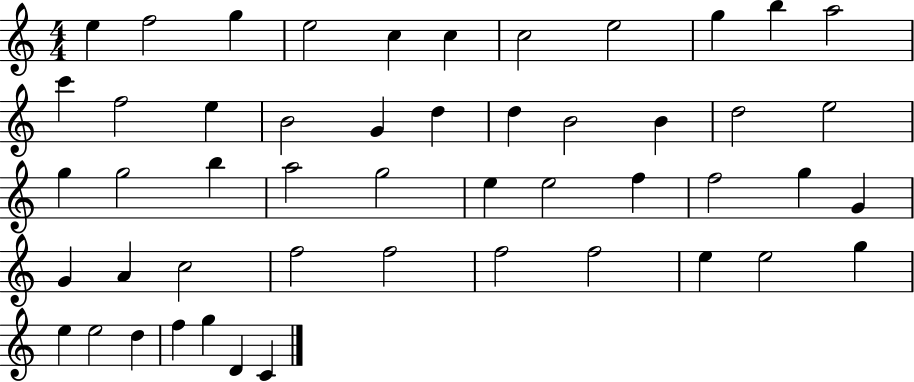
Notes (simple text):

E5/q F5/h G5/q E5/h C5/q C5/q C5/h E5/h G5/q B5/q A5/h C6/q F5/h E5/q B4/h G4/q D5/q D5/q B4/h B4/q D5/h E5/h G5/q G5/h B5/q A5/h G5/h E5/q E5/h F5/q F5/h G5/q G4/q G4/q A4/q C5/h F5/h F5/h F5/h F5/h E5/q E5/h G5/q E5/q E5/h D5/q F5/q G5/q D4/q C4/q